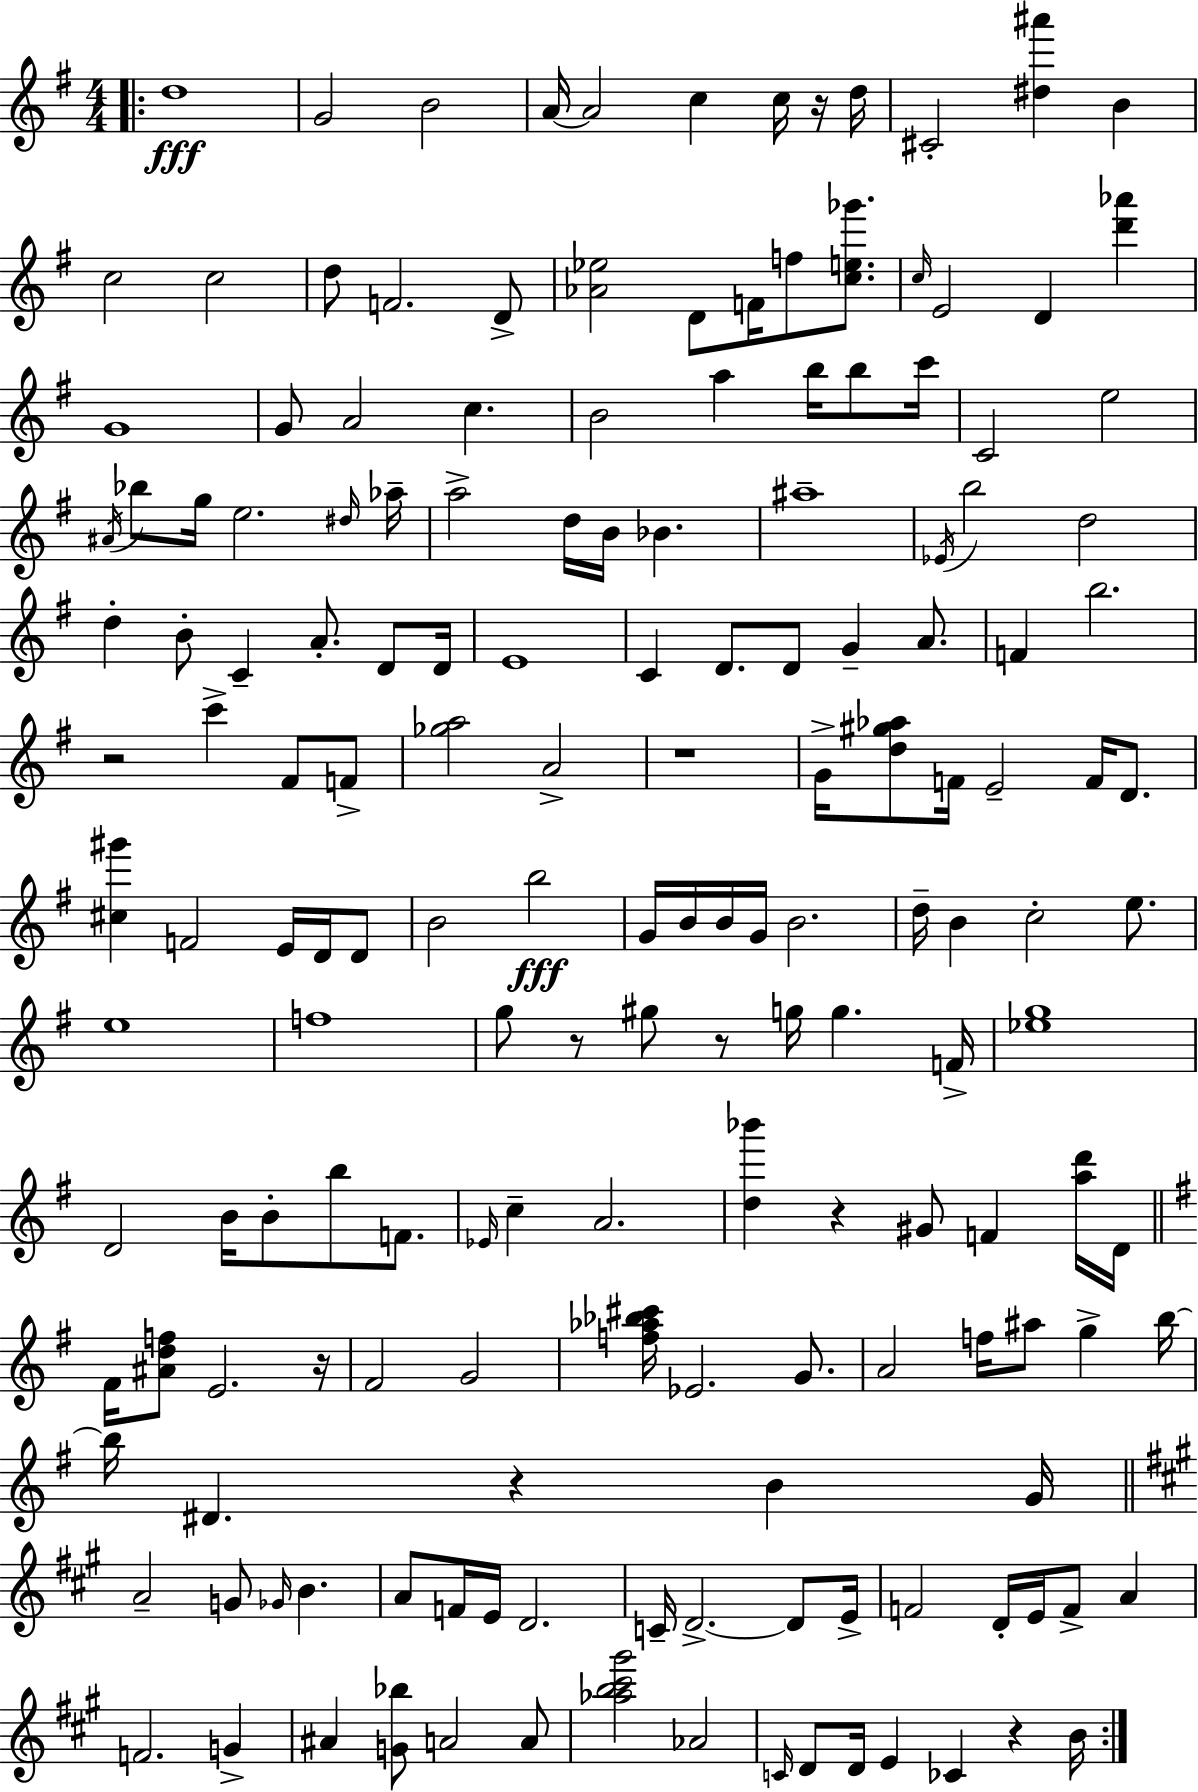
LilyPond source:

{
  \clef treble
  \numericTimeSignature
  \time 4/4
  \key e \minor
  \repeat volta 2 { \bar ".|:" d''1\fff | g'2 b'2 | a'16~ a'2 c''4 c''16 r16 d''16 | cis'2-. <dis'' ais'''>4 b'4 | \break c''2 c''2 | d''8 f'2. d'8-> | <aes' ees''>2 d'8 f'16 f''8 <c'' e'' ges'''>8. | \grace { c''16 } e'2 d'4 <d''' aes'''>4 | \break g'1 | g'8 a'2 c''4. | b'2 a''4 b''16 b''8 c'''16 | c'2 e''2 | \break \acciaccatura { ais'16 } bes''8 g''16 e''2. \grace { dis''16 } aes''16-- | a''2-> d''16 b'16 bes'4. | ais''1-- | \acciaccatura { ees'16 } b''2 d''2 | \break d''4-. b'8-. c'4-- a'8.-. d'8 d'16 | e'1 | c'4 d'8. d'8 g'4-- a'8. | f'4 b''2. | \break r2 c'''4-> fis'8 f'8-> | <ges'' a''>2 a'2-> | r1 | g'16-> <d'' gis'' aes''>8 f'16 e'2-- f'16 d'8. | \break <cis'' gis'''>4 f'2 e'16 d'16 d'8 | b'2 b''2\fff | g'16 b'16 b'16 g'16 b'2. | d''16-- b'4 c''2-. e''8. | \break e''1 | f''1 | g''8 r8 gis''8 r8 g''16 g''4. f'16-> | <ees'' g''>1 | \break d'2 b'16 b'8-. b''8 f'8. | \grace { ees'16 } c''4-- a'2. | <d'' bes'''>4 r4 gis'8 f'4 <a'' d'''>16 d'16 | \bar "||" \break \key g \major fis'16 <ais' d'' f''>8 e'2. r16 | fis'2 g'2 | <f'' aes'' bes'' cis'''>16 ees'2. g'8. | a'2 f''16 ais''8 g''4-> b''16~ | \break b''16 dis'4. r4 b'4 g'16 | \bar "||" \break \key a \major a'2-- g'8 \grace { ges'16 } b'4. | a'8 f'16 e'16 d'2. | c'16-- d'2.->~ d'8 e'16-> | f'2 d'16-. e'16 f'8-> a'4 | \break f'2. g'4-> | ais'4 <g' bes''>8 a'2 a'8 | <aes'' b'' cis''' gis'''>2 aes'2 | \grace { c'16 } d'8 d'16 e'4 ces'4 r4 b'16 | \break }
}